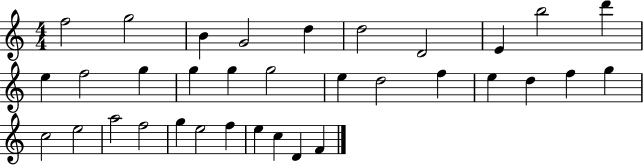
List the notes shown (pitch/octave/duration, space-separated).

F5/h G5/h B4/q G4/h D5/q D5/h D4/h E4/q B5/h D6/q E5/q F5/h G5/q G5/q G5/q G5/h E5/q D5/h F5/q E5/q D5/q F5/q G5/q C5/h E5/h A5/h F5/h G5/q E5/h F5/q E5/q C5/q D4/q F4/q